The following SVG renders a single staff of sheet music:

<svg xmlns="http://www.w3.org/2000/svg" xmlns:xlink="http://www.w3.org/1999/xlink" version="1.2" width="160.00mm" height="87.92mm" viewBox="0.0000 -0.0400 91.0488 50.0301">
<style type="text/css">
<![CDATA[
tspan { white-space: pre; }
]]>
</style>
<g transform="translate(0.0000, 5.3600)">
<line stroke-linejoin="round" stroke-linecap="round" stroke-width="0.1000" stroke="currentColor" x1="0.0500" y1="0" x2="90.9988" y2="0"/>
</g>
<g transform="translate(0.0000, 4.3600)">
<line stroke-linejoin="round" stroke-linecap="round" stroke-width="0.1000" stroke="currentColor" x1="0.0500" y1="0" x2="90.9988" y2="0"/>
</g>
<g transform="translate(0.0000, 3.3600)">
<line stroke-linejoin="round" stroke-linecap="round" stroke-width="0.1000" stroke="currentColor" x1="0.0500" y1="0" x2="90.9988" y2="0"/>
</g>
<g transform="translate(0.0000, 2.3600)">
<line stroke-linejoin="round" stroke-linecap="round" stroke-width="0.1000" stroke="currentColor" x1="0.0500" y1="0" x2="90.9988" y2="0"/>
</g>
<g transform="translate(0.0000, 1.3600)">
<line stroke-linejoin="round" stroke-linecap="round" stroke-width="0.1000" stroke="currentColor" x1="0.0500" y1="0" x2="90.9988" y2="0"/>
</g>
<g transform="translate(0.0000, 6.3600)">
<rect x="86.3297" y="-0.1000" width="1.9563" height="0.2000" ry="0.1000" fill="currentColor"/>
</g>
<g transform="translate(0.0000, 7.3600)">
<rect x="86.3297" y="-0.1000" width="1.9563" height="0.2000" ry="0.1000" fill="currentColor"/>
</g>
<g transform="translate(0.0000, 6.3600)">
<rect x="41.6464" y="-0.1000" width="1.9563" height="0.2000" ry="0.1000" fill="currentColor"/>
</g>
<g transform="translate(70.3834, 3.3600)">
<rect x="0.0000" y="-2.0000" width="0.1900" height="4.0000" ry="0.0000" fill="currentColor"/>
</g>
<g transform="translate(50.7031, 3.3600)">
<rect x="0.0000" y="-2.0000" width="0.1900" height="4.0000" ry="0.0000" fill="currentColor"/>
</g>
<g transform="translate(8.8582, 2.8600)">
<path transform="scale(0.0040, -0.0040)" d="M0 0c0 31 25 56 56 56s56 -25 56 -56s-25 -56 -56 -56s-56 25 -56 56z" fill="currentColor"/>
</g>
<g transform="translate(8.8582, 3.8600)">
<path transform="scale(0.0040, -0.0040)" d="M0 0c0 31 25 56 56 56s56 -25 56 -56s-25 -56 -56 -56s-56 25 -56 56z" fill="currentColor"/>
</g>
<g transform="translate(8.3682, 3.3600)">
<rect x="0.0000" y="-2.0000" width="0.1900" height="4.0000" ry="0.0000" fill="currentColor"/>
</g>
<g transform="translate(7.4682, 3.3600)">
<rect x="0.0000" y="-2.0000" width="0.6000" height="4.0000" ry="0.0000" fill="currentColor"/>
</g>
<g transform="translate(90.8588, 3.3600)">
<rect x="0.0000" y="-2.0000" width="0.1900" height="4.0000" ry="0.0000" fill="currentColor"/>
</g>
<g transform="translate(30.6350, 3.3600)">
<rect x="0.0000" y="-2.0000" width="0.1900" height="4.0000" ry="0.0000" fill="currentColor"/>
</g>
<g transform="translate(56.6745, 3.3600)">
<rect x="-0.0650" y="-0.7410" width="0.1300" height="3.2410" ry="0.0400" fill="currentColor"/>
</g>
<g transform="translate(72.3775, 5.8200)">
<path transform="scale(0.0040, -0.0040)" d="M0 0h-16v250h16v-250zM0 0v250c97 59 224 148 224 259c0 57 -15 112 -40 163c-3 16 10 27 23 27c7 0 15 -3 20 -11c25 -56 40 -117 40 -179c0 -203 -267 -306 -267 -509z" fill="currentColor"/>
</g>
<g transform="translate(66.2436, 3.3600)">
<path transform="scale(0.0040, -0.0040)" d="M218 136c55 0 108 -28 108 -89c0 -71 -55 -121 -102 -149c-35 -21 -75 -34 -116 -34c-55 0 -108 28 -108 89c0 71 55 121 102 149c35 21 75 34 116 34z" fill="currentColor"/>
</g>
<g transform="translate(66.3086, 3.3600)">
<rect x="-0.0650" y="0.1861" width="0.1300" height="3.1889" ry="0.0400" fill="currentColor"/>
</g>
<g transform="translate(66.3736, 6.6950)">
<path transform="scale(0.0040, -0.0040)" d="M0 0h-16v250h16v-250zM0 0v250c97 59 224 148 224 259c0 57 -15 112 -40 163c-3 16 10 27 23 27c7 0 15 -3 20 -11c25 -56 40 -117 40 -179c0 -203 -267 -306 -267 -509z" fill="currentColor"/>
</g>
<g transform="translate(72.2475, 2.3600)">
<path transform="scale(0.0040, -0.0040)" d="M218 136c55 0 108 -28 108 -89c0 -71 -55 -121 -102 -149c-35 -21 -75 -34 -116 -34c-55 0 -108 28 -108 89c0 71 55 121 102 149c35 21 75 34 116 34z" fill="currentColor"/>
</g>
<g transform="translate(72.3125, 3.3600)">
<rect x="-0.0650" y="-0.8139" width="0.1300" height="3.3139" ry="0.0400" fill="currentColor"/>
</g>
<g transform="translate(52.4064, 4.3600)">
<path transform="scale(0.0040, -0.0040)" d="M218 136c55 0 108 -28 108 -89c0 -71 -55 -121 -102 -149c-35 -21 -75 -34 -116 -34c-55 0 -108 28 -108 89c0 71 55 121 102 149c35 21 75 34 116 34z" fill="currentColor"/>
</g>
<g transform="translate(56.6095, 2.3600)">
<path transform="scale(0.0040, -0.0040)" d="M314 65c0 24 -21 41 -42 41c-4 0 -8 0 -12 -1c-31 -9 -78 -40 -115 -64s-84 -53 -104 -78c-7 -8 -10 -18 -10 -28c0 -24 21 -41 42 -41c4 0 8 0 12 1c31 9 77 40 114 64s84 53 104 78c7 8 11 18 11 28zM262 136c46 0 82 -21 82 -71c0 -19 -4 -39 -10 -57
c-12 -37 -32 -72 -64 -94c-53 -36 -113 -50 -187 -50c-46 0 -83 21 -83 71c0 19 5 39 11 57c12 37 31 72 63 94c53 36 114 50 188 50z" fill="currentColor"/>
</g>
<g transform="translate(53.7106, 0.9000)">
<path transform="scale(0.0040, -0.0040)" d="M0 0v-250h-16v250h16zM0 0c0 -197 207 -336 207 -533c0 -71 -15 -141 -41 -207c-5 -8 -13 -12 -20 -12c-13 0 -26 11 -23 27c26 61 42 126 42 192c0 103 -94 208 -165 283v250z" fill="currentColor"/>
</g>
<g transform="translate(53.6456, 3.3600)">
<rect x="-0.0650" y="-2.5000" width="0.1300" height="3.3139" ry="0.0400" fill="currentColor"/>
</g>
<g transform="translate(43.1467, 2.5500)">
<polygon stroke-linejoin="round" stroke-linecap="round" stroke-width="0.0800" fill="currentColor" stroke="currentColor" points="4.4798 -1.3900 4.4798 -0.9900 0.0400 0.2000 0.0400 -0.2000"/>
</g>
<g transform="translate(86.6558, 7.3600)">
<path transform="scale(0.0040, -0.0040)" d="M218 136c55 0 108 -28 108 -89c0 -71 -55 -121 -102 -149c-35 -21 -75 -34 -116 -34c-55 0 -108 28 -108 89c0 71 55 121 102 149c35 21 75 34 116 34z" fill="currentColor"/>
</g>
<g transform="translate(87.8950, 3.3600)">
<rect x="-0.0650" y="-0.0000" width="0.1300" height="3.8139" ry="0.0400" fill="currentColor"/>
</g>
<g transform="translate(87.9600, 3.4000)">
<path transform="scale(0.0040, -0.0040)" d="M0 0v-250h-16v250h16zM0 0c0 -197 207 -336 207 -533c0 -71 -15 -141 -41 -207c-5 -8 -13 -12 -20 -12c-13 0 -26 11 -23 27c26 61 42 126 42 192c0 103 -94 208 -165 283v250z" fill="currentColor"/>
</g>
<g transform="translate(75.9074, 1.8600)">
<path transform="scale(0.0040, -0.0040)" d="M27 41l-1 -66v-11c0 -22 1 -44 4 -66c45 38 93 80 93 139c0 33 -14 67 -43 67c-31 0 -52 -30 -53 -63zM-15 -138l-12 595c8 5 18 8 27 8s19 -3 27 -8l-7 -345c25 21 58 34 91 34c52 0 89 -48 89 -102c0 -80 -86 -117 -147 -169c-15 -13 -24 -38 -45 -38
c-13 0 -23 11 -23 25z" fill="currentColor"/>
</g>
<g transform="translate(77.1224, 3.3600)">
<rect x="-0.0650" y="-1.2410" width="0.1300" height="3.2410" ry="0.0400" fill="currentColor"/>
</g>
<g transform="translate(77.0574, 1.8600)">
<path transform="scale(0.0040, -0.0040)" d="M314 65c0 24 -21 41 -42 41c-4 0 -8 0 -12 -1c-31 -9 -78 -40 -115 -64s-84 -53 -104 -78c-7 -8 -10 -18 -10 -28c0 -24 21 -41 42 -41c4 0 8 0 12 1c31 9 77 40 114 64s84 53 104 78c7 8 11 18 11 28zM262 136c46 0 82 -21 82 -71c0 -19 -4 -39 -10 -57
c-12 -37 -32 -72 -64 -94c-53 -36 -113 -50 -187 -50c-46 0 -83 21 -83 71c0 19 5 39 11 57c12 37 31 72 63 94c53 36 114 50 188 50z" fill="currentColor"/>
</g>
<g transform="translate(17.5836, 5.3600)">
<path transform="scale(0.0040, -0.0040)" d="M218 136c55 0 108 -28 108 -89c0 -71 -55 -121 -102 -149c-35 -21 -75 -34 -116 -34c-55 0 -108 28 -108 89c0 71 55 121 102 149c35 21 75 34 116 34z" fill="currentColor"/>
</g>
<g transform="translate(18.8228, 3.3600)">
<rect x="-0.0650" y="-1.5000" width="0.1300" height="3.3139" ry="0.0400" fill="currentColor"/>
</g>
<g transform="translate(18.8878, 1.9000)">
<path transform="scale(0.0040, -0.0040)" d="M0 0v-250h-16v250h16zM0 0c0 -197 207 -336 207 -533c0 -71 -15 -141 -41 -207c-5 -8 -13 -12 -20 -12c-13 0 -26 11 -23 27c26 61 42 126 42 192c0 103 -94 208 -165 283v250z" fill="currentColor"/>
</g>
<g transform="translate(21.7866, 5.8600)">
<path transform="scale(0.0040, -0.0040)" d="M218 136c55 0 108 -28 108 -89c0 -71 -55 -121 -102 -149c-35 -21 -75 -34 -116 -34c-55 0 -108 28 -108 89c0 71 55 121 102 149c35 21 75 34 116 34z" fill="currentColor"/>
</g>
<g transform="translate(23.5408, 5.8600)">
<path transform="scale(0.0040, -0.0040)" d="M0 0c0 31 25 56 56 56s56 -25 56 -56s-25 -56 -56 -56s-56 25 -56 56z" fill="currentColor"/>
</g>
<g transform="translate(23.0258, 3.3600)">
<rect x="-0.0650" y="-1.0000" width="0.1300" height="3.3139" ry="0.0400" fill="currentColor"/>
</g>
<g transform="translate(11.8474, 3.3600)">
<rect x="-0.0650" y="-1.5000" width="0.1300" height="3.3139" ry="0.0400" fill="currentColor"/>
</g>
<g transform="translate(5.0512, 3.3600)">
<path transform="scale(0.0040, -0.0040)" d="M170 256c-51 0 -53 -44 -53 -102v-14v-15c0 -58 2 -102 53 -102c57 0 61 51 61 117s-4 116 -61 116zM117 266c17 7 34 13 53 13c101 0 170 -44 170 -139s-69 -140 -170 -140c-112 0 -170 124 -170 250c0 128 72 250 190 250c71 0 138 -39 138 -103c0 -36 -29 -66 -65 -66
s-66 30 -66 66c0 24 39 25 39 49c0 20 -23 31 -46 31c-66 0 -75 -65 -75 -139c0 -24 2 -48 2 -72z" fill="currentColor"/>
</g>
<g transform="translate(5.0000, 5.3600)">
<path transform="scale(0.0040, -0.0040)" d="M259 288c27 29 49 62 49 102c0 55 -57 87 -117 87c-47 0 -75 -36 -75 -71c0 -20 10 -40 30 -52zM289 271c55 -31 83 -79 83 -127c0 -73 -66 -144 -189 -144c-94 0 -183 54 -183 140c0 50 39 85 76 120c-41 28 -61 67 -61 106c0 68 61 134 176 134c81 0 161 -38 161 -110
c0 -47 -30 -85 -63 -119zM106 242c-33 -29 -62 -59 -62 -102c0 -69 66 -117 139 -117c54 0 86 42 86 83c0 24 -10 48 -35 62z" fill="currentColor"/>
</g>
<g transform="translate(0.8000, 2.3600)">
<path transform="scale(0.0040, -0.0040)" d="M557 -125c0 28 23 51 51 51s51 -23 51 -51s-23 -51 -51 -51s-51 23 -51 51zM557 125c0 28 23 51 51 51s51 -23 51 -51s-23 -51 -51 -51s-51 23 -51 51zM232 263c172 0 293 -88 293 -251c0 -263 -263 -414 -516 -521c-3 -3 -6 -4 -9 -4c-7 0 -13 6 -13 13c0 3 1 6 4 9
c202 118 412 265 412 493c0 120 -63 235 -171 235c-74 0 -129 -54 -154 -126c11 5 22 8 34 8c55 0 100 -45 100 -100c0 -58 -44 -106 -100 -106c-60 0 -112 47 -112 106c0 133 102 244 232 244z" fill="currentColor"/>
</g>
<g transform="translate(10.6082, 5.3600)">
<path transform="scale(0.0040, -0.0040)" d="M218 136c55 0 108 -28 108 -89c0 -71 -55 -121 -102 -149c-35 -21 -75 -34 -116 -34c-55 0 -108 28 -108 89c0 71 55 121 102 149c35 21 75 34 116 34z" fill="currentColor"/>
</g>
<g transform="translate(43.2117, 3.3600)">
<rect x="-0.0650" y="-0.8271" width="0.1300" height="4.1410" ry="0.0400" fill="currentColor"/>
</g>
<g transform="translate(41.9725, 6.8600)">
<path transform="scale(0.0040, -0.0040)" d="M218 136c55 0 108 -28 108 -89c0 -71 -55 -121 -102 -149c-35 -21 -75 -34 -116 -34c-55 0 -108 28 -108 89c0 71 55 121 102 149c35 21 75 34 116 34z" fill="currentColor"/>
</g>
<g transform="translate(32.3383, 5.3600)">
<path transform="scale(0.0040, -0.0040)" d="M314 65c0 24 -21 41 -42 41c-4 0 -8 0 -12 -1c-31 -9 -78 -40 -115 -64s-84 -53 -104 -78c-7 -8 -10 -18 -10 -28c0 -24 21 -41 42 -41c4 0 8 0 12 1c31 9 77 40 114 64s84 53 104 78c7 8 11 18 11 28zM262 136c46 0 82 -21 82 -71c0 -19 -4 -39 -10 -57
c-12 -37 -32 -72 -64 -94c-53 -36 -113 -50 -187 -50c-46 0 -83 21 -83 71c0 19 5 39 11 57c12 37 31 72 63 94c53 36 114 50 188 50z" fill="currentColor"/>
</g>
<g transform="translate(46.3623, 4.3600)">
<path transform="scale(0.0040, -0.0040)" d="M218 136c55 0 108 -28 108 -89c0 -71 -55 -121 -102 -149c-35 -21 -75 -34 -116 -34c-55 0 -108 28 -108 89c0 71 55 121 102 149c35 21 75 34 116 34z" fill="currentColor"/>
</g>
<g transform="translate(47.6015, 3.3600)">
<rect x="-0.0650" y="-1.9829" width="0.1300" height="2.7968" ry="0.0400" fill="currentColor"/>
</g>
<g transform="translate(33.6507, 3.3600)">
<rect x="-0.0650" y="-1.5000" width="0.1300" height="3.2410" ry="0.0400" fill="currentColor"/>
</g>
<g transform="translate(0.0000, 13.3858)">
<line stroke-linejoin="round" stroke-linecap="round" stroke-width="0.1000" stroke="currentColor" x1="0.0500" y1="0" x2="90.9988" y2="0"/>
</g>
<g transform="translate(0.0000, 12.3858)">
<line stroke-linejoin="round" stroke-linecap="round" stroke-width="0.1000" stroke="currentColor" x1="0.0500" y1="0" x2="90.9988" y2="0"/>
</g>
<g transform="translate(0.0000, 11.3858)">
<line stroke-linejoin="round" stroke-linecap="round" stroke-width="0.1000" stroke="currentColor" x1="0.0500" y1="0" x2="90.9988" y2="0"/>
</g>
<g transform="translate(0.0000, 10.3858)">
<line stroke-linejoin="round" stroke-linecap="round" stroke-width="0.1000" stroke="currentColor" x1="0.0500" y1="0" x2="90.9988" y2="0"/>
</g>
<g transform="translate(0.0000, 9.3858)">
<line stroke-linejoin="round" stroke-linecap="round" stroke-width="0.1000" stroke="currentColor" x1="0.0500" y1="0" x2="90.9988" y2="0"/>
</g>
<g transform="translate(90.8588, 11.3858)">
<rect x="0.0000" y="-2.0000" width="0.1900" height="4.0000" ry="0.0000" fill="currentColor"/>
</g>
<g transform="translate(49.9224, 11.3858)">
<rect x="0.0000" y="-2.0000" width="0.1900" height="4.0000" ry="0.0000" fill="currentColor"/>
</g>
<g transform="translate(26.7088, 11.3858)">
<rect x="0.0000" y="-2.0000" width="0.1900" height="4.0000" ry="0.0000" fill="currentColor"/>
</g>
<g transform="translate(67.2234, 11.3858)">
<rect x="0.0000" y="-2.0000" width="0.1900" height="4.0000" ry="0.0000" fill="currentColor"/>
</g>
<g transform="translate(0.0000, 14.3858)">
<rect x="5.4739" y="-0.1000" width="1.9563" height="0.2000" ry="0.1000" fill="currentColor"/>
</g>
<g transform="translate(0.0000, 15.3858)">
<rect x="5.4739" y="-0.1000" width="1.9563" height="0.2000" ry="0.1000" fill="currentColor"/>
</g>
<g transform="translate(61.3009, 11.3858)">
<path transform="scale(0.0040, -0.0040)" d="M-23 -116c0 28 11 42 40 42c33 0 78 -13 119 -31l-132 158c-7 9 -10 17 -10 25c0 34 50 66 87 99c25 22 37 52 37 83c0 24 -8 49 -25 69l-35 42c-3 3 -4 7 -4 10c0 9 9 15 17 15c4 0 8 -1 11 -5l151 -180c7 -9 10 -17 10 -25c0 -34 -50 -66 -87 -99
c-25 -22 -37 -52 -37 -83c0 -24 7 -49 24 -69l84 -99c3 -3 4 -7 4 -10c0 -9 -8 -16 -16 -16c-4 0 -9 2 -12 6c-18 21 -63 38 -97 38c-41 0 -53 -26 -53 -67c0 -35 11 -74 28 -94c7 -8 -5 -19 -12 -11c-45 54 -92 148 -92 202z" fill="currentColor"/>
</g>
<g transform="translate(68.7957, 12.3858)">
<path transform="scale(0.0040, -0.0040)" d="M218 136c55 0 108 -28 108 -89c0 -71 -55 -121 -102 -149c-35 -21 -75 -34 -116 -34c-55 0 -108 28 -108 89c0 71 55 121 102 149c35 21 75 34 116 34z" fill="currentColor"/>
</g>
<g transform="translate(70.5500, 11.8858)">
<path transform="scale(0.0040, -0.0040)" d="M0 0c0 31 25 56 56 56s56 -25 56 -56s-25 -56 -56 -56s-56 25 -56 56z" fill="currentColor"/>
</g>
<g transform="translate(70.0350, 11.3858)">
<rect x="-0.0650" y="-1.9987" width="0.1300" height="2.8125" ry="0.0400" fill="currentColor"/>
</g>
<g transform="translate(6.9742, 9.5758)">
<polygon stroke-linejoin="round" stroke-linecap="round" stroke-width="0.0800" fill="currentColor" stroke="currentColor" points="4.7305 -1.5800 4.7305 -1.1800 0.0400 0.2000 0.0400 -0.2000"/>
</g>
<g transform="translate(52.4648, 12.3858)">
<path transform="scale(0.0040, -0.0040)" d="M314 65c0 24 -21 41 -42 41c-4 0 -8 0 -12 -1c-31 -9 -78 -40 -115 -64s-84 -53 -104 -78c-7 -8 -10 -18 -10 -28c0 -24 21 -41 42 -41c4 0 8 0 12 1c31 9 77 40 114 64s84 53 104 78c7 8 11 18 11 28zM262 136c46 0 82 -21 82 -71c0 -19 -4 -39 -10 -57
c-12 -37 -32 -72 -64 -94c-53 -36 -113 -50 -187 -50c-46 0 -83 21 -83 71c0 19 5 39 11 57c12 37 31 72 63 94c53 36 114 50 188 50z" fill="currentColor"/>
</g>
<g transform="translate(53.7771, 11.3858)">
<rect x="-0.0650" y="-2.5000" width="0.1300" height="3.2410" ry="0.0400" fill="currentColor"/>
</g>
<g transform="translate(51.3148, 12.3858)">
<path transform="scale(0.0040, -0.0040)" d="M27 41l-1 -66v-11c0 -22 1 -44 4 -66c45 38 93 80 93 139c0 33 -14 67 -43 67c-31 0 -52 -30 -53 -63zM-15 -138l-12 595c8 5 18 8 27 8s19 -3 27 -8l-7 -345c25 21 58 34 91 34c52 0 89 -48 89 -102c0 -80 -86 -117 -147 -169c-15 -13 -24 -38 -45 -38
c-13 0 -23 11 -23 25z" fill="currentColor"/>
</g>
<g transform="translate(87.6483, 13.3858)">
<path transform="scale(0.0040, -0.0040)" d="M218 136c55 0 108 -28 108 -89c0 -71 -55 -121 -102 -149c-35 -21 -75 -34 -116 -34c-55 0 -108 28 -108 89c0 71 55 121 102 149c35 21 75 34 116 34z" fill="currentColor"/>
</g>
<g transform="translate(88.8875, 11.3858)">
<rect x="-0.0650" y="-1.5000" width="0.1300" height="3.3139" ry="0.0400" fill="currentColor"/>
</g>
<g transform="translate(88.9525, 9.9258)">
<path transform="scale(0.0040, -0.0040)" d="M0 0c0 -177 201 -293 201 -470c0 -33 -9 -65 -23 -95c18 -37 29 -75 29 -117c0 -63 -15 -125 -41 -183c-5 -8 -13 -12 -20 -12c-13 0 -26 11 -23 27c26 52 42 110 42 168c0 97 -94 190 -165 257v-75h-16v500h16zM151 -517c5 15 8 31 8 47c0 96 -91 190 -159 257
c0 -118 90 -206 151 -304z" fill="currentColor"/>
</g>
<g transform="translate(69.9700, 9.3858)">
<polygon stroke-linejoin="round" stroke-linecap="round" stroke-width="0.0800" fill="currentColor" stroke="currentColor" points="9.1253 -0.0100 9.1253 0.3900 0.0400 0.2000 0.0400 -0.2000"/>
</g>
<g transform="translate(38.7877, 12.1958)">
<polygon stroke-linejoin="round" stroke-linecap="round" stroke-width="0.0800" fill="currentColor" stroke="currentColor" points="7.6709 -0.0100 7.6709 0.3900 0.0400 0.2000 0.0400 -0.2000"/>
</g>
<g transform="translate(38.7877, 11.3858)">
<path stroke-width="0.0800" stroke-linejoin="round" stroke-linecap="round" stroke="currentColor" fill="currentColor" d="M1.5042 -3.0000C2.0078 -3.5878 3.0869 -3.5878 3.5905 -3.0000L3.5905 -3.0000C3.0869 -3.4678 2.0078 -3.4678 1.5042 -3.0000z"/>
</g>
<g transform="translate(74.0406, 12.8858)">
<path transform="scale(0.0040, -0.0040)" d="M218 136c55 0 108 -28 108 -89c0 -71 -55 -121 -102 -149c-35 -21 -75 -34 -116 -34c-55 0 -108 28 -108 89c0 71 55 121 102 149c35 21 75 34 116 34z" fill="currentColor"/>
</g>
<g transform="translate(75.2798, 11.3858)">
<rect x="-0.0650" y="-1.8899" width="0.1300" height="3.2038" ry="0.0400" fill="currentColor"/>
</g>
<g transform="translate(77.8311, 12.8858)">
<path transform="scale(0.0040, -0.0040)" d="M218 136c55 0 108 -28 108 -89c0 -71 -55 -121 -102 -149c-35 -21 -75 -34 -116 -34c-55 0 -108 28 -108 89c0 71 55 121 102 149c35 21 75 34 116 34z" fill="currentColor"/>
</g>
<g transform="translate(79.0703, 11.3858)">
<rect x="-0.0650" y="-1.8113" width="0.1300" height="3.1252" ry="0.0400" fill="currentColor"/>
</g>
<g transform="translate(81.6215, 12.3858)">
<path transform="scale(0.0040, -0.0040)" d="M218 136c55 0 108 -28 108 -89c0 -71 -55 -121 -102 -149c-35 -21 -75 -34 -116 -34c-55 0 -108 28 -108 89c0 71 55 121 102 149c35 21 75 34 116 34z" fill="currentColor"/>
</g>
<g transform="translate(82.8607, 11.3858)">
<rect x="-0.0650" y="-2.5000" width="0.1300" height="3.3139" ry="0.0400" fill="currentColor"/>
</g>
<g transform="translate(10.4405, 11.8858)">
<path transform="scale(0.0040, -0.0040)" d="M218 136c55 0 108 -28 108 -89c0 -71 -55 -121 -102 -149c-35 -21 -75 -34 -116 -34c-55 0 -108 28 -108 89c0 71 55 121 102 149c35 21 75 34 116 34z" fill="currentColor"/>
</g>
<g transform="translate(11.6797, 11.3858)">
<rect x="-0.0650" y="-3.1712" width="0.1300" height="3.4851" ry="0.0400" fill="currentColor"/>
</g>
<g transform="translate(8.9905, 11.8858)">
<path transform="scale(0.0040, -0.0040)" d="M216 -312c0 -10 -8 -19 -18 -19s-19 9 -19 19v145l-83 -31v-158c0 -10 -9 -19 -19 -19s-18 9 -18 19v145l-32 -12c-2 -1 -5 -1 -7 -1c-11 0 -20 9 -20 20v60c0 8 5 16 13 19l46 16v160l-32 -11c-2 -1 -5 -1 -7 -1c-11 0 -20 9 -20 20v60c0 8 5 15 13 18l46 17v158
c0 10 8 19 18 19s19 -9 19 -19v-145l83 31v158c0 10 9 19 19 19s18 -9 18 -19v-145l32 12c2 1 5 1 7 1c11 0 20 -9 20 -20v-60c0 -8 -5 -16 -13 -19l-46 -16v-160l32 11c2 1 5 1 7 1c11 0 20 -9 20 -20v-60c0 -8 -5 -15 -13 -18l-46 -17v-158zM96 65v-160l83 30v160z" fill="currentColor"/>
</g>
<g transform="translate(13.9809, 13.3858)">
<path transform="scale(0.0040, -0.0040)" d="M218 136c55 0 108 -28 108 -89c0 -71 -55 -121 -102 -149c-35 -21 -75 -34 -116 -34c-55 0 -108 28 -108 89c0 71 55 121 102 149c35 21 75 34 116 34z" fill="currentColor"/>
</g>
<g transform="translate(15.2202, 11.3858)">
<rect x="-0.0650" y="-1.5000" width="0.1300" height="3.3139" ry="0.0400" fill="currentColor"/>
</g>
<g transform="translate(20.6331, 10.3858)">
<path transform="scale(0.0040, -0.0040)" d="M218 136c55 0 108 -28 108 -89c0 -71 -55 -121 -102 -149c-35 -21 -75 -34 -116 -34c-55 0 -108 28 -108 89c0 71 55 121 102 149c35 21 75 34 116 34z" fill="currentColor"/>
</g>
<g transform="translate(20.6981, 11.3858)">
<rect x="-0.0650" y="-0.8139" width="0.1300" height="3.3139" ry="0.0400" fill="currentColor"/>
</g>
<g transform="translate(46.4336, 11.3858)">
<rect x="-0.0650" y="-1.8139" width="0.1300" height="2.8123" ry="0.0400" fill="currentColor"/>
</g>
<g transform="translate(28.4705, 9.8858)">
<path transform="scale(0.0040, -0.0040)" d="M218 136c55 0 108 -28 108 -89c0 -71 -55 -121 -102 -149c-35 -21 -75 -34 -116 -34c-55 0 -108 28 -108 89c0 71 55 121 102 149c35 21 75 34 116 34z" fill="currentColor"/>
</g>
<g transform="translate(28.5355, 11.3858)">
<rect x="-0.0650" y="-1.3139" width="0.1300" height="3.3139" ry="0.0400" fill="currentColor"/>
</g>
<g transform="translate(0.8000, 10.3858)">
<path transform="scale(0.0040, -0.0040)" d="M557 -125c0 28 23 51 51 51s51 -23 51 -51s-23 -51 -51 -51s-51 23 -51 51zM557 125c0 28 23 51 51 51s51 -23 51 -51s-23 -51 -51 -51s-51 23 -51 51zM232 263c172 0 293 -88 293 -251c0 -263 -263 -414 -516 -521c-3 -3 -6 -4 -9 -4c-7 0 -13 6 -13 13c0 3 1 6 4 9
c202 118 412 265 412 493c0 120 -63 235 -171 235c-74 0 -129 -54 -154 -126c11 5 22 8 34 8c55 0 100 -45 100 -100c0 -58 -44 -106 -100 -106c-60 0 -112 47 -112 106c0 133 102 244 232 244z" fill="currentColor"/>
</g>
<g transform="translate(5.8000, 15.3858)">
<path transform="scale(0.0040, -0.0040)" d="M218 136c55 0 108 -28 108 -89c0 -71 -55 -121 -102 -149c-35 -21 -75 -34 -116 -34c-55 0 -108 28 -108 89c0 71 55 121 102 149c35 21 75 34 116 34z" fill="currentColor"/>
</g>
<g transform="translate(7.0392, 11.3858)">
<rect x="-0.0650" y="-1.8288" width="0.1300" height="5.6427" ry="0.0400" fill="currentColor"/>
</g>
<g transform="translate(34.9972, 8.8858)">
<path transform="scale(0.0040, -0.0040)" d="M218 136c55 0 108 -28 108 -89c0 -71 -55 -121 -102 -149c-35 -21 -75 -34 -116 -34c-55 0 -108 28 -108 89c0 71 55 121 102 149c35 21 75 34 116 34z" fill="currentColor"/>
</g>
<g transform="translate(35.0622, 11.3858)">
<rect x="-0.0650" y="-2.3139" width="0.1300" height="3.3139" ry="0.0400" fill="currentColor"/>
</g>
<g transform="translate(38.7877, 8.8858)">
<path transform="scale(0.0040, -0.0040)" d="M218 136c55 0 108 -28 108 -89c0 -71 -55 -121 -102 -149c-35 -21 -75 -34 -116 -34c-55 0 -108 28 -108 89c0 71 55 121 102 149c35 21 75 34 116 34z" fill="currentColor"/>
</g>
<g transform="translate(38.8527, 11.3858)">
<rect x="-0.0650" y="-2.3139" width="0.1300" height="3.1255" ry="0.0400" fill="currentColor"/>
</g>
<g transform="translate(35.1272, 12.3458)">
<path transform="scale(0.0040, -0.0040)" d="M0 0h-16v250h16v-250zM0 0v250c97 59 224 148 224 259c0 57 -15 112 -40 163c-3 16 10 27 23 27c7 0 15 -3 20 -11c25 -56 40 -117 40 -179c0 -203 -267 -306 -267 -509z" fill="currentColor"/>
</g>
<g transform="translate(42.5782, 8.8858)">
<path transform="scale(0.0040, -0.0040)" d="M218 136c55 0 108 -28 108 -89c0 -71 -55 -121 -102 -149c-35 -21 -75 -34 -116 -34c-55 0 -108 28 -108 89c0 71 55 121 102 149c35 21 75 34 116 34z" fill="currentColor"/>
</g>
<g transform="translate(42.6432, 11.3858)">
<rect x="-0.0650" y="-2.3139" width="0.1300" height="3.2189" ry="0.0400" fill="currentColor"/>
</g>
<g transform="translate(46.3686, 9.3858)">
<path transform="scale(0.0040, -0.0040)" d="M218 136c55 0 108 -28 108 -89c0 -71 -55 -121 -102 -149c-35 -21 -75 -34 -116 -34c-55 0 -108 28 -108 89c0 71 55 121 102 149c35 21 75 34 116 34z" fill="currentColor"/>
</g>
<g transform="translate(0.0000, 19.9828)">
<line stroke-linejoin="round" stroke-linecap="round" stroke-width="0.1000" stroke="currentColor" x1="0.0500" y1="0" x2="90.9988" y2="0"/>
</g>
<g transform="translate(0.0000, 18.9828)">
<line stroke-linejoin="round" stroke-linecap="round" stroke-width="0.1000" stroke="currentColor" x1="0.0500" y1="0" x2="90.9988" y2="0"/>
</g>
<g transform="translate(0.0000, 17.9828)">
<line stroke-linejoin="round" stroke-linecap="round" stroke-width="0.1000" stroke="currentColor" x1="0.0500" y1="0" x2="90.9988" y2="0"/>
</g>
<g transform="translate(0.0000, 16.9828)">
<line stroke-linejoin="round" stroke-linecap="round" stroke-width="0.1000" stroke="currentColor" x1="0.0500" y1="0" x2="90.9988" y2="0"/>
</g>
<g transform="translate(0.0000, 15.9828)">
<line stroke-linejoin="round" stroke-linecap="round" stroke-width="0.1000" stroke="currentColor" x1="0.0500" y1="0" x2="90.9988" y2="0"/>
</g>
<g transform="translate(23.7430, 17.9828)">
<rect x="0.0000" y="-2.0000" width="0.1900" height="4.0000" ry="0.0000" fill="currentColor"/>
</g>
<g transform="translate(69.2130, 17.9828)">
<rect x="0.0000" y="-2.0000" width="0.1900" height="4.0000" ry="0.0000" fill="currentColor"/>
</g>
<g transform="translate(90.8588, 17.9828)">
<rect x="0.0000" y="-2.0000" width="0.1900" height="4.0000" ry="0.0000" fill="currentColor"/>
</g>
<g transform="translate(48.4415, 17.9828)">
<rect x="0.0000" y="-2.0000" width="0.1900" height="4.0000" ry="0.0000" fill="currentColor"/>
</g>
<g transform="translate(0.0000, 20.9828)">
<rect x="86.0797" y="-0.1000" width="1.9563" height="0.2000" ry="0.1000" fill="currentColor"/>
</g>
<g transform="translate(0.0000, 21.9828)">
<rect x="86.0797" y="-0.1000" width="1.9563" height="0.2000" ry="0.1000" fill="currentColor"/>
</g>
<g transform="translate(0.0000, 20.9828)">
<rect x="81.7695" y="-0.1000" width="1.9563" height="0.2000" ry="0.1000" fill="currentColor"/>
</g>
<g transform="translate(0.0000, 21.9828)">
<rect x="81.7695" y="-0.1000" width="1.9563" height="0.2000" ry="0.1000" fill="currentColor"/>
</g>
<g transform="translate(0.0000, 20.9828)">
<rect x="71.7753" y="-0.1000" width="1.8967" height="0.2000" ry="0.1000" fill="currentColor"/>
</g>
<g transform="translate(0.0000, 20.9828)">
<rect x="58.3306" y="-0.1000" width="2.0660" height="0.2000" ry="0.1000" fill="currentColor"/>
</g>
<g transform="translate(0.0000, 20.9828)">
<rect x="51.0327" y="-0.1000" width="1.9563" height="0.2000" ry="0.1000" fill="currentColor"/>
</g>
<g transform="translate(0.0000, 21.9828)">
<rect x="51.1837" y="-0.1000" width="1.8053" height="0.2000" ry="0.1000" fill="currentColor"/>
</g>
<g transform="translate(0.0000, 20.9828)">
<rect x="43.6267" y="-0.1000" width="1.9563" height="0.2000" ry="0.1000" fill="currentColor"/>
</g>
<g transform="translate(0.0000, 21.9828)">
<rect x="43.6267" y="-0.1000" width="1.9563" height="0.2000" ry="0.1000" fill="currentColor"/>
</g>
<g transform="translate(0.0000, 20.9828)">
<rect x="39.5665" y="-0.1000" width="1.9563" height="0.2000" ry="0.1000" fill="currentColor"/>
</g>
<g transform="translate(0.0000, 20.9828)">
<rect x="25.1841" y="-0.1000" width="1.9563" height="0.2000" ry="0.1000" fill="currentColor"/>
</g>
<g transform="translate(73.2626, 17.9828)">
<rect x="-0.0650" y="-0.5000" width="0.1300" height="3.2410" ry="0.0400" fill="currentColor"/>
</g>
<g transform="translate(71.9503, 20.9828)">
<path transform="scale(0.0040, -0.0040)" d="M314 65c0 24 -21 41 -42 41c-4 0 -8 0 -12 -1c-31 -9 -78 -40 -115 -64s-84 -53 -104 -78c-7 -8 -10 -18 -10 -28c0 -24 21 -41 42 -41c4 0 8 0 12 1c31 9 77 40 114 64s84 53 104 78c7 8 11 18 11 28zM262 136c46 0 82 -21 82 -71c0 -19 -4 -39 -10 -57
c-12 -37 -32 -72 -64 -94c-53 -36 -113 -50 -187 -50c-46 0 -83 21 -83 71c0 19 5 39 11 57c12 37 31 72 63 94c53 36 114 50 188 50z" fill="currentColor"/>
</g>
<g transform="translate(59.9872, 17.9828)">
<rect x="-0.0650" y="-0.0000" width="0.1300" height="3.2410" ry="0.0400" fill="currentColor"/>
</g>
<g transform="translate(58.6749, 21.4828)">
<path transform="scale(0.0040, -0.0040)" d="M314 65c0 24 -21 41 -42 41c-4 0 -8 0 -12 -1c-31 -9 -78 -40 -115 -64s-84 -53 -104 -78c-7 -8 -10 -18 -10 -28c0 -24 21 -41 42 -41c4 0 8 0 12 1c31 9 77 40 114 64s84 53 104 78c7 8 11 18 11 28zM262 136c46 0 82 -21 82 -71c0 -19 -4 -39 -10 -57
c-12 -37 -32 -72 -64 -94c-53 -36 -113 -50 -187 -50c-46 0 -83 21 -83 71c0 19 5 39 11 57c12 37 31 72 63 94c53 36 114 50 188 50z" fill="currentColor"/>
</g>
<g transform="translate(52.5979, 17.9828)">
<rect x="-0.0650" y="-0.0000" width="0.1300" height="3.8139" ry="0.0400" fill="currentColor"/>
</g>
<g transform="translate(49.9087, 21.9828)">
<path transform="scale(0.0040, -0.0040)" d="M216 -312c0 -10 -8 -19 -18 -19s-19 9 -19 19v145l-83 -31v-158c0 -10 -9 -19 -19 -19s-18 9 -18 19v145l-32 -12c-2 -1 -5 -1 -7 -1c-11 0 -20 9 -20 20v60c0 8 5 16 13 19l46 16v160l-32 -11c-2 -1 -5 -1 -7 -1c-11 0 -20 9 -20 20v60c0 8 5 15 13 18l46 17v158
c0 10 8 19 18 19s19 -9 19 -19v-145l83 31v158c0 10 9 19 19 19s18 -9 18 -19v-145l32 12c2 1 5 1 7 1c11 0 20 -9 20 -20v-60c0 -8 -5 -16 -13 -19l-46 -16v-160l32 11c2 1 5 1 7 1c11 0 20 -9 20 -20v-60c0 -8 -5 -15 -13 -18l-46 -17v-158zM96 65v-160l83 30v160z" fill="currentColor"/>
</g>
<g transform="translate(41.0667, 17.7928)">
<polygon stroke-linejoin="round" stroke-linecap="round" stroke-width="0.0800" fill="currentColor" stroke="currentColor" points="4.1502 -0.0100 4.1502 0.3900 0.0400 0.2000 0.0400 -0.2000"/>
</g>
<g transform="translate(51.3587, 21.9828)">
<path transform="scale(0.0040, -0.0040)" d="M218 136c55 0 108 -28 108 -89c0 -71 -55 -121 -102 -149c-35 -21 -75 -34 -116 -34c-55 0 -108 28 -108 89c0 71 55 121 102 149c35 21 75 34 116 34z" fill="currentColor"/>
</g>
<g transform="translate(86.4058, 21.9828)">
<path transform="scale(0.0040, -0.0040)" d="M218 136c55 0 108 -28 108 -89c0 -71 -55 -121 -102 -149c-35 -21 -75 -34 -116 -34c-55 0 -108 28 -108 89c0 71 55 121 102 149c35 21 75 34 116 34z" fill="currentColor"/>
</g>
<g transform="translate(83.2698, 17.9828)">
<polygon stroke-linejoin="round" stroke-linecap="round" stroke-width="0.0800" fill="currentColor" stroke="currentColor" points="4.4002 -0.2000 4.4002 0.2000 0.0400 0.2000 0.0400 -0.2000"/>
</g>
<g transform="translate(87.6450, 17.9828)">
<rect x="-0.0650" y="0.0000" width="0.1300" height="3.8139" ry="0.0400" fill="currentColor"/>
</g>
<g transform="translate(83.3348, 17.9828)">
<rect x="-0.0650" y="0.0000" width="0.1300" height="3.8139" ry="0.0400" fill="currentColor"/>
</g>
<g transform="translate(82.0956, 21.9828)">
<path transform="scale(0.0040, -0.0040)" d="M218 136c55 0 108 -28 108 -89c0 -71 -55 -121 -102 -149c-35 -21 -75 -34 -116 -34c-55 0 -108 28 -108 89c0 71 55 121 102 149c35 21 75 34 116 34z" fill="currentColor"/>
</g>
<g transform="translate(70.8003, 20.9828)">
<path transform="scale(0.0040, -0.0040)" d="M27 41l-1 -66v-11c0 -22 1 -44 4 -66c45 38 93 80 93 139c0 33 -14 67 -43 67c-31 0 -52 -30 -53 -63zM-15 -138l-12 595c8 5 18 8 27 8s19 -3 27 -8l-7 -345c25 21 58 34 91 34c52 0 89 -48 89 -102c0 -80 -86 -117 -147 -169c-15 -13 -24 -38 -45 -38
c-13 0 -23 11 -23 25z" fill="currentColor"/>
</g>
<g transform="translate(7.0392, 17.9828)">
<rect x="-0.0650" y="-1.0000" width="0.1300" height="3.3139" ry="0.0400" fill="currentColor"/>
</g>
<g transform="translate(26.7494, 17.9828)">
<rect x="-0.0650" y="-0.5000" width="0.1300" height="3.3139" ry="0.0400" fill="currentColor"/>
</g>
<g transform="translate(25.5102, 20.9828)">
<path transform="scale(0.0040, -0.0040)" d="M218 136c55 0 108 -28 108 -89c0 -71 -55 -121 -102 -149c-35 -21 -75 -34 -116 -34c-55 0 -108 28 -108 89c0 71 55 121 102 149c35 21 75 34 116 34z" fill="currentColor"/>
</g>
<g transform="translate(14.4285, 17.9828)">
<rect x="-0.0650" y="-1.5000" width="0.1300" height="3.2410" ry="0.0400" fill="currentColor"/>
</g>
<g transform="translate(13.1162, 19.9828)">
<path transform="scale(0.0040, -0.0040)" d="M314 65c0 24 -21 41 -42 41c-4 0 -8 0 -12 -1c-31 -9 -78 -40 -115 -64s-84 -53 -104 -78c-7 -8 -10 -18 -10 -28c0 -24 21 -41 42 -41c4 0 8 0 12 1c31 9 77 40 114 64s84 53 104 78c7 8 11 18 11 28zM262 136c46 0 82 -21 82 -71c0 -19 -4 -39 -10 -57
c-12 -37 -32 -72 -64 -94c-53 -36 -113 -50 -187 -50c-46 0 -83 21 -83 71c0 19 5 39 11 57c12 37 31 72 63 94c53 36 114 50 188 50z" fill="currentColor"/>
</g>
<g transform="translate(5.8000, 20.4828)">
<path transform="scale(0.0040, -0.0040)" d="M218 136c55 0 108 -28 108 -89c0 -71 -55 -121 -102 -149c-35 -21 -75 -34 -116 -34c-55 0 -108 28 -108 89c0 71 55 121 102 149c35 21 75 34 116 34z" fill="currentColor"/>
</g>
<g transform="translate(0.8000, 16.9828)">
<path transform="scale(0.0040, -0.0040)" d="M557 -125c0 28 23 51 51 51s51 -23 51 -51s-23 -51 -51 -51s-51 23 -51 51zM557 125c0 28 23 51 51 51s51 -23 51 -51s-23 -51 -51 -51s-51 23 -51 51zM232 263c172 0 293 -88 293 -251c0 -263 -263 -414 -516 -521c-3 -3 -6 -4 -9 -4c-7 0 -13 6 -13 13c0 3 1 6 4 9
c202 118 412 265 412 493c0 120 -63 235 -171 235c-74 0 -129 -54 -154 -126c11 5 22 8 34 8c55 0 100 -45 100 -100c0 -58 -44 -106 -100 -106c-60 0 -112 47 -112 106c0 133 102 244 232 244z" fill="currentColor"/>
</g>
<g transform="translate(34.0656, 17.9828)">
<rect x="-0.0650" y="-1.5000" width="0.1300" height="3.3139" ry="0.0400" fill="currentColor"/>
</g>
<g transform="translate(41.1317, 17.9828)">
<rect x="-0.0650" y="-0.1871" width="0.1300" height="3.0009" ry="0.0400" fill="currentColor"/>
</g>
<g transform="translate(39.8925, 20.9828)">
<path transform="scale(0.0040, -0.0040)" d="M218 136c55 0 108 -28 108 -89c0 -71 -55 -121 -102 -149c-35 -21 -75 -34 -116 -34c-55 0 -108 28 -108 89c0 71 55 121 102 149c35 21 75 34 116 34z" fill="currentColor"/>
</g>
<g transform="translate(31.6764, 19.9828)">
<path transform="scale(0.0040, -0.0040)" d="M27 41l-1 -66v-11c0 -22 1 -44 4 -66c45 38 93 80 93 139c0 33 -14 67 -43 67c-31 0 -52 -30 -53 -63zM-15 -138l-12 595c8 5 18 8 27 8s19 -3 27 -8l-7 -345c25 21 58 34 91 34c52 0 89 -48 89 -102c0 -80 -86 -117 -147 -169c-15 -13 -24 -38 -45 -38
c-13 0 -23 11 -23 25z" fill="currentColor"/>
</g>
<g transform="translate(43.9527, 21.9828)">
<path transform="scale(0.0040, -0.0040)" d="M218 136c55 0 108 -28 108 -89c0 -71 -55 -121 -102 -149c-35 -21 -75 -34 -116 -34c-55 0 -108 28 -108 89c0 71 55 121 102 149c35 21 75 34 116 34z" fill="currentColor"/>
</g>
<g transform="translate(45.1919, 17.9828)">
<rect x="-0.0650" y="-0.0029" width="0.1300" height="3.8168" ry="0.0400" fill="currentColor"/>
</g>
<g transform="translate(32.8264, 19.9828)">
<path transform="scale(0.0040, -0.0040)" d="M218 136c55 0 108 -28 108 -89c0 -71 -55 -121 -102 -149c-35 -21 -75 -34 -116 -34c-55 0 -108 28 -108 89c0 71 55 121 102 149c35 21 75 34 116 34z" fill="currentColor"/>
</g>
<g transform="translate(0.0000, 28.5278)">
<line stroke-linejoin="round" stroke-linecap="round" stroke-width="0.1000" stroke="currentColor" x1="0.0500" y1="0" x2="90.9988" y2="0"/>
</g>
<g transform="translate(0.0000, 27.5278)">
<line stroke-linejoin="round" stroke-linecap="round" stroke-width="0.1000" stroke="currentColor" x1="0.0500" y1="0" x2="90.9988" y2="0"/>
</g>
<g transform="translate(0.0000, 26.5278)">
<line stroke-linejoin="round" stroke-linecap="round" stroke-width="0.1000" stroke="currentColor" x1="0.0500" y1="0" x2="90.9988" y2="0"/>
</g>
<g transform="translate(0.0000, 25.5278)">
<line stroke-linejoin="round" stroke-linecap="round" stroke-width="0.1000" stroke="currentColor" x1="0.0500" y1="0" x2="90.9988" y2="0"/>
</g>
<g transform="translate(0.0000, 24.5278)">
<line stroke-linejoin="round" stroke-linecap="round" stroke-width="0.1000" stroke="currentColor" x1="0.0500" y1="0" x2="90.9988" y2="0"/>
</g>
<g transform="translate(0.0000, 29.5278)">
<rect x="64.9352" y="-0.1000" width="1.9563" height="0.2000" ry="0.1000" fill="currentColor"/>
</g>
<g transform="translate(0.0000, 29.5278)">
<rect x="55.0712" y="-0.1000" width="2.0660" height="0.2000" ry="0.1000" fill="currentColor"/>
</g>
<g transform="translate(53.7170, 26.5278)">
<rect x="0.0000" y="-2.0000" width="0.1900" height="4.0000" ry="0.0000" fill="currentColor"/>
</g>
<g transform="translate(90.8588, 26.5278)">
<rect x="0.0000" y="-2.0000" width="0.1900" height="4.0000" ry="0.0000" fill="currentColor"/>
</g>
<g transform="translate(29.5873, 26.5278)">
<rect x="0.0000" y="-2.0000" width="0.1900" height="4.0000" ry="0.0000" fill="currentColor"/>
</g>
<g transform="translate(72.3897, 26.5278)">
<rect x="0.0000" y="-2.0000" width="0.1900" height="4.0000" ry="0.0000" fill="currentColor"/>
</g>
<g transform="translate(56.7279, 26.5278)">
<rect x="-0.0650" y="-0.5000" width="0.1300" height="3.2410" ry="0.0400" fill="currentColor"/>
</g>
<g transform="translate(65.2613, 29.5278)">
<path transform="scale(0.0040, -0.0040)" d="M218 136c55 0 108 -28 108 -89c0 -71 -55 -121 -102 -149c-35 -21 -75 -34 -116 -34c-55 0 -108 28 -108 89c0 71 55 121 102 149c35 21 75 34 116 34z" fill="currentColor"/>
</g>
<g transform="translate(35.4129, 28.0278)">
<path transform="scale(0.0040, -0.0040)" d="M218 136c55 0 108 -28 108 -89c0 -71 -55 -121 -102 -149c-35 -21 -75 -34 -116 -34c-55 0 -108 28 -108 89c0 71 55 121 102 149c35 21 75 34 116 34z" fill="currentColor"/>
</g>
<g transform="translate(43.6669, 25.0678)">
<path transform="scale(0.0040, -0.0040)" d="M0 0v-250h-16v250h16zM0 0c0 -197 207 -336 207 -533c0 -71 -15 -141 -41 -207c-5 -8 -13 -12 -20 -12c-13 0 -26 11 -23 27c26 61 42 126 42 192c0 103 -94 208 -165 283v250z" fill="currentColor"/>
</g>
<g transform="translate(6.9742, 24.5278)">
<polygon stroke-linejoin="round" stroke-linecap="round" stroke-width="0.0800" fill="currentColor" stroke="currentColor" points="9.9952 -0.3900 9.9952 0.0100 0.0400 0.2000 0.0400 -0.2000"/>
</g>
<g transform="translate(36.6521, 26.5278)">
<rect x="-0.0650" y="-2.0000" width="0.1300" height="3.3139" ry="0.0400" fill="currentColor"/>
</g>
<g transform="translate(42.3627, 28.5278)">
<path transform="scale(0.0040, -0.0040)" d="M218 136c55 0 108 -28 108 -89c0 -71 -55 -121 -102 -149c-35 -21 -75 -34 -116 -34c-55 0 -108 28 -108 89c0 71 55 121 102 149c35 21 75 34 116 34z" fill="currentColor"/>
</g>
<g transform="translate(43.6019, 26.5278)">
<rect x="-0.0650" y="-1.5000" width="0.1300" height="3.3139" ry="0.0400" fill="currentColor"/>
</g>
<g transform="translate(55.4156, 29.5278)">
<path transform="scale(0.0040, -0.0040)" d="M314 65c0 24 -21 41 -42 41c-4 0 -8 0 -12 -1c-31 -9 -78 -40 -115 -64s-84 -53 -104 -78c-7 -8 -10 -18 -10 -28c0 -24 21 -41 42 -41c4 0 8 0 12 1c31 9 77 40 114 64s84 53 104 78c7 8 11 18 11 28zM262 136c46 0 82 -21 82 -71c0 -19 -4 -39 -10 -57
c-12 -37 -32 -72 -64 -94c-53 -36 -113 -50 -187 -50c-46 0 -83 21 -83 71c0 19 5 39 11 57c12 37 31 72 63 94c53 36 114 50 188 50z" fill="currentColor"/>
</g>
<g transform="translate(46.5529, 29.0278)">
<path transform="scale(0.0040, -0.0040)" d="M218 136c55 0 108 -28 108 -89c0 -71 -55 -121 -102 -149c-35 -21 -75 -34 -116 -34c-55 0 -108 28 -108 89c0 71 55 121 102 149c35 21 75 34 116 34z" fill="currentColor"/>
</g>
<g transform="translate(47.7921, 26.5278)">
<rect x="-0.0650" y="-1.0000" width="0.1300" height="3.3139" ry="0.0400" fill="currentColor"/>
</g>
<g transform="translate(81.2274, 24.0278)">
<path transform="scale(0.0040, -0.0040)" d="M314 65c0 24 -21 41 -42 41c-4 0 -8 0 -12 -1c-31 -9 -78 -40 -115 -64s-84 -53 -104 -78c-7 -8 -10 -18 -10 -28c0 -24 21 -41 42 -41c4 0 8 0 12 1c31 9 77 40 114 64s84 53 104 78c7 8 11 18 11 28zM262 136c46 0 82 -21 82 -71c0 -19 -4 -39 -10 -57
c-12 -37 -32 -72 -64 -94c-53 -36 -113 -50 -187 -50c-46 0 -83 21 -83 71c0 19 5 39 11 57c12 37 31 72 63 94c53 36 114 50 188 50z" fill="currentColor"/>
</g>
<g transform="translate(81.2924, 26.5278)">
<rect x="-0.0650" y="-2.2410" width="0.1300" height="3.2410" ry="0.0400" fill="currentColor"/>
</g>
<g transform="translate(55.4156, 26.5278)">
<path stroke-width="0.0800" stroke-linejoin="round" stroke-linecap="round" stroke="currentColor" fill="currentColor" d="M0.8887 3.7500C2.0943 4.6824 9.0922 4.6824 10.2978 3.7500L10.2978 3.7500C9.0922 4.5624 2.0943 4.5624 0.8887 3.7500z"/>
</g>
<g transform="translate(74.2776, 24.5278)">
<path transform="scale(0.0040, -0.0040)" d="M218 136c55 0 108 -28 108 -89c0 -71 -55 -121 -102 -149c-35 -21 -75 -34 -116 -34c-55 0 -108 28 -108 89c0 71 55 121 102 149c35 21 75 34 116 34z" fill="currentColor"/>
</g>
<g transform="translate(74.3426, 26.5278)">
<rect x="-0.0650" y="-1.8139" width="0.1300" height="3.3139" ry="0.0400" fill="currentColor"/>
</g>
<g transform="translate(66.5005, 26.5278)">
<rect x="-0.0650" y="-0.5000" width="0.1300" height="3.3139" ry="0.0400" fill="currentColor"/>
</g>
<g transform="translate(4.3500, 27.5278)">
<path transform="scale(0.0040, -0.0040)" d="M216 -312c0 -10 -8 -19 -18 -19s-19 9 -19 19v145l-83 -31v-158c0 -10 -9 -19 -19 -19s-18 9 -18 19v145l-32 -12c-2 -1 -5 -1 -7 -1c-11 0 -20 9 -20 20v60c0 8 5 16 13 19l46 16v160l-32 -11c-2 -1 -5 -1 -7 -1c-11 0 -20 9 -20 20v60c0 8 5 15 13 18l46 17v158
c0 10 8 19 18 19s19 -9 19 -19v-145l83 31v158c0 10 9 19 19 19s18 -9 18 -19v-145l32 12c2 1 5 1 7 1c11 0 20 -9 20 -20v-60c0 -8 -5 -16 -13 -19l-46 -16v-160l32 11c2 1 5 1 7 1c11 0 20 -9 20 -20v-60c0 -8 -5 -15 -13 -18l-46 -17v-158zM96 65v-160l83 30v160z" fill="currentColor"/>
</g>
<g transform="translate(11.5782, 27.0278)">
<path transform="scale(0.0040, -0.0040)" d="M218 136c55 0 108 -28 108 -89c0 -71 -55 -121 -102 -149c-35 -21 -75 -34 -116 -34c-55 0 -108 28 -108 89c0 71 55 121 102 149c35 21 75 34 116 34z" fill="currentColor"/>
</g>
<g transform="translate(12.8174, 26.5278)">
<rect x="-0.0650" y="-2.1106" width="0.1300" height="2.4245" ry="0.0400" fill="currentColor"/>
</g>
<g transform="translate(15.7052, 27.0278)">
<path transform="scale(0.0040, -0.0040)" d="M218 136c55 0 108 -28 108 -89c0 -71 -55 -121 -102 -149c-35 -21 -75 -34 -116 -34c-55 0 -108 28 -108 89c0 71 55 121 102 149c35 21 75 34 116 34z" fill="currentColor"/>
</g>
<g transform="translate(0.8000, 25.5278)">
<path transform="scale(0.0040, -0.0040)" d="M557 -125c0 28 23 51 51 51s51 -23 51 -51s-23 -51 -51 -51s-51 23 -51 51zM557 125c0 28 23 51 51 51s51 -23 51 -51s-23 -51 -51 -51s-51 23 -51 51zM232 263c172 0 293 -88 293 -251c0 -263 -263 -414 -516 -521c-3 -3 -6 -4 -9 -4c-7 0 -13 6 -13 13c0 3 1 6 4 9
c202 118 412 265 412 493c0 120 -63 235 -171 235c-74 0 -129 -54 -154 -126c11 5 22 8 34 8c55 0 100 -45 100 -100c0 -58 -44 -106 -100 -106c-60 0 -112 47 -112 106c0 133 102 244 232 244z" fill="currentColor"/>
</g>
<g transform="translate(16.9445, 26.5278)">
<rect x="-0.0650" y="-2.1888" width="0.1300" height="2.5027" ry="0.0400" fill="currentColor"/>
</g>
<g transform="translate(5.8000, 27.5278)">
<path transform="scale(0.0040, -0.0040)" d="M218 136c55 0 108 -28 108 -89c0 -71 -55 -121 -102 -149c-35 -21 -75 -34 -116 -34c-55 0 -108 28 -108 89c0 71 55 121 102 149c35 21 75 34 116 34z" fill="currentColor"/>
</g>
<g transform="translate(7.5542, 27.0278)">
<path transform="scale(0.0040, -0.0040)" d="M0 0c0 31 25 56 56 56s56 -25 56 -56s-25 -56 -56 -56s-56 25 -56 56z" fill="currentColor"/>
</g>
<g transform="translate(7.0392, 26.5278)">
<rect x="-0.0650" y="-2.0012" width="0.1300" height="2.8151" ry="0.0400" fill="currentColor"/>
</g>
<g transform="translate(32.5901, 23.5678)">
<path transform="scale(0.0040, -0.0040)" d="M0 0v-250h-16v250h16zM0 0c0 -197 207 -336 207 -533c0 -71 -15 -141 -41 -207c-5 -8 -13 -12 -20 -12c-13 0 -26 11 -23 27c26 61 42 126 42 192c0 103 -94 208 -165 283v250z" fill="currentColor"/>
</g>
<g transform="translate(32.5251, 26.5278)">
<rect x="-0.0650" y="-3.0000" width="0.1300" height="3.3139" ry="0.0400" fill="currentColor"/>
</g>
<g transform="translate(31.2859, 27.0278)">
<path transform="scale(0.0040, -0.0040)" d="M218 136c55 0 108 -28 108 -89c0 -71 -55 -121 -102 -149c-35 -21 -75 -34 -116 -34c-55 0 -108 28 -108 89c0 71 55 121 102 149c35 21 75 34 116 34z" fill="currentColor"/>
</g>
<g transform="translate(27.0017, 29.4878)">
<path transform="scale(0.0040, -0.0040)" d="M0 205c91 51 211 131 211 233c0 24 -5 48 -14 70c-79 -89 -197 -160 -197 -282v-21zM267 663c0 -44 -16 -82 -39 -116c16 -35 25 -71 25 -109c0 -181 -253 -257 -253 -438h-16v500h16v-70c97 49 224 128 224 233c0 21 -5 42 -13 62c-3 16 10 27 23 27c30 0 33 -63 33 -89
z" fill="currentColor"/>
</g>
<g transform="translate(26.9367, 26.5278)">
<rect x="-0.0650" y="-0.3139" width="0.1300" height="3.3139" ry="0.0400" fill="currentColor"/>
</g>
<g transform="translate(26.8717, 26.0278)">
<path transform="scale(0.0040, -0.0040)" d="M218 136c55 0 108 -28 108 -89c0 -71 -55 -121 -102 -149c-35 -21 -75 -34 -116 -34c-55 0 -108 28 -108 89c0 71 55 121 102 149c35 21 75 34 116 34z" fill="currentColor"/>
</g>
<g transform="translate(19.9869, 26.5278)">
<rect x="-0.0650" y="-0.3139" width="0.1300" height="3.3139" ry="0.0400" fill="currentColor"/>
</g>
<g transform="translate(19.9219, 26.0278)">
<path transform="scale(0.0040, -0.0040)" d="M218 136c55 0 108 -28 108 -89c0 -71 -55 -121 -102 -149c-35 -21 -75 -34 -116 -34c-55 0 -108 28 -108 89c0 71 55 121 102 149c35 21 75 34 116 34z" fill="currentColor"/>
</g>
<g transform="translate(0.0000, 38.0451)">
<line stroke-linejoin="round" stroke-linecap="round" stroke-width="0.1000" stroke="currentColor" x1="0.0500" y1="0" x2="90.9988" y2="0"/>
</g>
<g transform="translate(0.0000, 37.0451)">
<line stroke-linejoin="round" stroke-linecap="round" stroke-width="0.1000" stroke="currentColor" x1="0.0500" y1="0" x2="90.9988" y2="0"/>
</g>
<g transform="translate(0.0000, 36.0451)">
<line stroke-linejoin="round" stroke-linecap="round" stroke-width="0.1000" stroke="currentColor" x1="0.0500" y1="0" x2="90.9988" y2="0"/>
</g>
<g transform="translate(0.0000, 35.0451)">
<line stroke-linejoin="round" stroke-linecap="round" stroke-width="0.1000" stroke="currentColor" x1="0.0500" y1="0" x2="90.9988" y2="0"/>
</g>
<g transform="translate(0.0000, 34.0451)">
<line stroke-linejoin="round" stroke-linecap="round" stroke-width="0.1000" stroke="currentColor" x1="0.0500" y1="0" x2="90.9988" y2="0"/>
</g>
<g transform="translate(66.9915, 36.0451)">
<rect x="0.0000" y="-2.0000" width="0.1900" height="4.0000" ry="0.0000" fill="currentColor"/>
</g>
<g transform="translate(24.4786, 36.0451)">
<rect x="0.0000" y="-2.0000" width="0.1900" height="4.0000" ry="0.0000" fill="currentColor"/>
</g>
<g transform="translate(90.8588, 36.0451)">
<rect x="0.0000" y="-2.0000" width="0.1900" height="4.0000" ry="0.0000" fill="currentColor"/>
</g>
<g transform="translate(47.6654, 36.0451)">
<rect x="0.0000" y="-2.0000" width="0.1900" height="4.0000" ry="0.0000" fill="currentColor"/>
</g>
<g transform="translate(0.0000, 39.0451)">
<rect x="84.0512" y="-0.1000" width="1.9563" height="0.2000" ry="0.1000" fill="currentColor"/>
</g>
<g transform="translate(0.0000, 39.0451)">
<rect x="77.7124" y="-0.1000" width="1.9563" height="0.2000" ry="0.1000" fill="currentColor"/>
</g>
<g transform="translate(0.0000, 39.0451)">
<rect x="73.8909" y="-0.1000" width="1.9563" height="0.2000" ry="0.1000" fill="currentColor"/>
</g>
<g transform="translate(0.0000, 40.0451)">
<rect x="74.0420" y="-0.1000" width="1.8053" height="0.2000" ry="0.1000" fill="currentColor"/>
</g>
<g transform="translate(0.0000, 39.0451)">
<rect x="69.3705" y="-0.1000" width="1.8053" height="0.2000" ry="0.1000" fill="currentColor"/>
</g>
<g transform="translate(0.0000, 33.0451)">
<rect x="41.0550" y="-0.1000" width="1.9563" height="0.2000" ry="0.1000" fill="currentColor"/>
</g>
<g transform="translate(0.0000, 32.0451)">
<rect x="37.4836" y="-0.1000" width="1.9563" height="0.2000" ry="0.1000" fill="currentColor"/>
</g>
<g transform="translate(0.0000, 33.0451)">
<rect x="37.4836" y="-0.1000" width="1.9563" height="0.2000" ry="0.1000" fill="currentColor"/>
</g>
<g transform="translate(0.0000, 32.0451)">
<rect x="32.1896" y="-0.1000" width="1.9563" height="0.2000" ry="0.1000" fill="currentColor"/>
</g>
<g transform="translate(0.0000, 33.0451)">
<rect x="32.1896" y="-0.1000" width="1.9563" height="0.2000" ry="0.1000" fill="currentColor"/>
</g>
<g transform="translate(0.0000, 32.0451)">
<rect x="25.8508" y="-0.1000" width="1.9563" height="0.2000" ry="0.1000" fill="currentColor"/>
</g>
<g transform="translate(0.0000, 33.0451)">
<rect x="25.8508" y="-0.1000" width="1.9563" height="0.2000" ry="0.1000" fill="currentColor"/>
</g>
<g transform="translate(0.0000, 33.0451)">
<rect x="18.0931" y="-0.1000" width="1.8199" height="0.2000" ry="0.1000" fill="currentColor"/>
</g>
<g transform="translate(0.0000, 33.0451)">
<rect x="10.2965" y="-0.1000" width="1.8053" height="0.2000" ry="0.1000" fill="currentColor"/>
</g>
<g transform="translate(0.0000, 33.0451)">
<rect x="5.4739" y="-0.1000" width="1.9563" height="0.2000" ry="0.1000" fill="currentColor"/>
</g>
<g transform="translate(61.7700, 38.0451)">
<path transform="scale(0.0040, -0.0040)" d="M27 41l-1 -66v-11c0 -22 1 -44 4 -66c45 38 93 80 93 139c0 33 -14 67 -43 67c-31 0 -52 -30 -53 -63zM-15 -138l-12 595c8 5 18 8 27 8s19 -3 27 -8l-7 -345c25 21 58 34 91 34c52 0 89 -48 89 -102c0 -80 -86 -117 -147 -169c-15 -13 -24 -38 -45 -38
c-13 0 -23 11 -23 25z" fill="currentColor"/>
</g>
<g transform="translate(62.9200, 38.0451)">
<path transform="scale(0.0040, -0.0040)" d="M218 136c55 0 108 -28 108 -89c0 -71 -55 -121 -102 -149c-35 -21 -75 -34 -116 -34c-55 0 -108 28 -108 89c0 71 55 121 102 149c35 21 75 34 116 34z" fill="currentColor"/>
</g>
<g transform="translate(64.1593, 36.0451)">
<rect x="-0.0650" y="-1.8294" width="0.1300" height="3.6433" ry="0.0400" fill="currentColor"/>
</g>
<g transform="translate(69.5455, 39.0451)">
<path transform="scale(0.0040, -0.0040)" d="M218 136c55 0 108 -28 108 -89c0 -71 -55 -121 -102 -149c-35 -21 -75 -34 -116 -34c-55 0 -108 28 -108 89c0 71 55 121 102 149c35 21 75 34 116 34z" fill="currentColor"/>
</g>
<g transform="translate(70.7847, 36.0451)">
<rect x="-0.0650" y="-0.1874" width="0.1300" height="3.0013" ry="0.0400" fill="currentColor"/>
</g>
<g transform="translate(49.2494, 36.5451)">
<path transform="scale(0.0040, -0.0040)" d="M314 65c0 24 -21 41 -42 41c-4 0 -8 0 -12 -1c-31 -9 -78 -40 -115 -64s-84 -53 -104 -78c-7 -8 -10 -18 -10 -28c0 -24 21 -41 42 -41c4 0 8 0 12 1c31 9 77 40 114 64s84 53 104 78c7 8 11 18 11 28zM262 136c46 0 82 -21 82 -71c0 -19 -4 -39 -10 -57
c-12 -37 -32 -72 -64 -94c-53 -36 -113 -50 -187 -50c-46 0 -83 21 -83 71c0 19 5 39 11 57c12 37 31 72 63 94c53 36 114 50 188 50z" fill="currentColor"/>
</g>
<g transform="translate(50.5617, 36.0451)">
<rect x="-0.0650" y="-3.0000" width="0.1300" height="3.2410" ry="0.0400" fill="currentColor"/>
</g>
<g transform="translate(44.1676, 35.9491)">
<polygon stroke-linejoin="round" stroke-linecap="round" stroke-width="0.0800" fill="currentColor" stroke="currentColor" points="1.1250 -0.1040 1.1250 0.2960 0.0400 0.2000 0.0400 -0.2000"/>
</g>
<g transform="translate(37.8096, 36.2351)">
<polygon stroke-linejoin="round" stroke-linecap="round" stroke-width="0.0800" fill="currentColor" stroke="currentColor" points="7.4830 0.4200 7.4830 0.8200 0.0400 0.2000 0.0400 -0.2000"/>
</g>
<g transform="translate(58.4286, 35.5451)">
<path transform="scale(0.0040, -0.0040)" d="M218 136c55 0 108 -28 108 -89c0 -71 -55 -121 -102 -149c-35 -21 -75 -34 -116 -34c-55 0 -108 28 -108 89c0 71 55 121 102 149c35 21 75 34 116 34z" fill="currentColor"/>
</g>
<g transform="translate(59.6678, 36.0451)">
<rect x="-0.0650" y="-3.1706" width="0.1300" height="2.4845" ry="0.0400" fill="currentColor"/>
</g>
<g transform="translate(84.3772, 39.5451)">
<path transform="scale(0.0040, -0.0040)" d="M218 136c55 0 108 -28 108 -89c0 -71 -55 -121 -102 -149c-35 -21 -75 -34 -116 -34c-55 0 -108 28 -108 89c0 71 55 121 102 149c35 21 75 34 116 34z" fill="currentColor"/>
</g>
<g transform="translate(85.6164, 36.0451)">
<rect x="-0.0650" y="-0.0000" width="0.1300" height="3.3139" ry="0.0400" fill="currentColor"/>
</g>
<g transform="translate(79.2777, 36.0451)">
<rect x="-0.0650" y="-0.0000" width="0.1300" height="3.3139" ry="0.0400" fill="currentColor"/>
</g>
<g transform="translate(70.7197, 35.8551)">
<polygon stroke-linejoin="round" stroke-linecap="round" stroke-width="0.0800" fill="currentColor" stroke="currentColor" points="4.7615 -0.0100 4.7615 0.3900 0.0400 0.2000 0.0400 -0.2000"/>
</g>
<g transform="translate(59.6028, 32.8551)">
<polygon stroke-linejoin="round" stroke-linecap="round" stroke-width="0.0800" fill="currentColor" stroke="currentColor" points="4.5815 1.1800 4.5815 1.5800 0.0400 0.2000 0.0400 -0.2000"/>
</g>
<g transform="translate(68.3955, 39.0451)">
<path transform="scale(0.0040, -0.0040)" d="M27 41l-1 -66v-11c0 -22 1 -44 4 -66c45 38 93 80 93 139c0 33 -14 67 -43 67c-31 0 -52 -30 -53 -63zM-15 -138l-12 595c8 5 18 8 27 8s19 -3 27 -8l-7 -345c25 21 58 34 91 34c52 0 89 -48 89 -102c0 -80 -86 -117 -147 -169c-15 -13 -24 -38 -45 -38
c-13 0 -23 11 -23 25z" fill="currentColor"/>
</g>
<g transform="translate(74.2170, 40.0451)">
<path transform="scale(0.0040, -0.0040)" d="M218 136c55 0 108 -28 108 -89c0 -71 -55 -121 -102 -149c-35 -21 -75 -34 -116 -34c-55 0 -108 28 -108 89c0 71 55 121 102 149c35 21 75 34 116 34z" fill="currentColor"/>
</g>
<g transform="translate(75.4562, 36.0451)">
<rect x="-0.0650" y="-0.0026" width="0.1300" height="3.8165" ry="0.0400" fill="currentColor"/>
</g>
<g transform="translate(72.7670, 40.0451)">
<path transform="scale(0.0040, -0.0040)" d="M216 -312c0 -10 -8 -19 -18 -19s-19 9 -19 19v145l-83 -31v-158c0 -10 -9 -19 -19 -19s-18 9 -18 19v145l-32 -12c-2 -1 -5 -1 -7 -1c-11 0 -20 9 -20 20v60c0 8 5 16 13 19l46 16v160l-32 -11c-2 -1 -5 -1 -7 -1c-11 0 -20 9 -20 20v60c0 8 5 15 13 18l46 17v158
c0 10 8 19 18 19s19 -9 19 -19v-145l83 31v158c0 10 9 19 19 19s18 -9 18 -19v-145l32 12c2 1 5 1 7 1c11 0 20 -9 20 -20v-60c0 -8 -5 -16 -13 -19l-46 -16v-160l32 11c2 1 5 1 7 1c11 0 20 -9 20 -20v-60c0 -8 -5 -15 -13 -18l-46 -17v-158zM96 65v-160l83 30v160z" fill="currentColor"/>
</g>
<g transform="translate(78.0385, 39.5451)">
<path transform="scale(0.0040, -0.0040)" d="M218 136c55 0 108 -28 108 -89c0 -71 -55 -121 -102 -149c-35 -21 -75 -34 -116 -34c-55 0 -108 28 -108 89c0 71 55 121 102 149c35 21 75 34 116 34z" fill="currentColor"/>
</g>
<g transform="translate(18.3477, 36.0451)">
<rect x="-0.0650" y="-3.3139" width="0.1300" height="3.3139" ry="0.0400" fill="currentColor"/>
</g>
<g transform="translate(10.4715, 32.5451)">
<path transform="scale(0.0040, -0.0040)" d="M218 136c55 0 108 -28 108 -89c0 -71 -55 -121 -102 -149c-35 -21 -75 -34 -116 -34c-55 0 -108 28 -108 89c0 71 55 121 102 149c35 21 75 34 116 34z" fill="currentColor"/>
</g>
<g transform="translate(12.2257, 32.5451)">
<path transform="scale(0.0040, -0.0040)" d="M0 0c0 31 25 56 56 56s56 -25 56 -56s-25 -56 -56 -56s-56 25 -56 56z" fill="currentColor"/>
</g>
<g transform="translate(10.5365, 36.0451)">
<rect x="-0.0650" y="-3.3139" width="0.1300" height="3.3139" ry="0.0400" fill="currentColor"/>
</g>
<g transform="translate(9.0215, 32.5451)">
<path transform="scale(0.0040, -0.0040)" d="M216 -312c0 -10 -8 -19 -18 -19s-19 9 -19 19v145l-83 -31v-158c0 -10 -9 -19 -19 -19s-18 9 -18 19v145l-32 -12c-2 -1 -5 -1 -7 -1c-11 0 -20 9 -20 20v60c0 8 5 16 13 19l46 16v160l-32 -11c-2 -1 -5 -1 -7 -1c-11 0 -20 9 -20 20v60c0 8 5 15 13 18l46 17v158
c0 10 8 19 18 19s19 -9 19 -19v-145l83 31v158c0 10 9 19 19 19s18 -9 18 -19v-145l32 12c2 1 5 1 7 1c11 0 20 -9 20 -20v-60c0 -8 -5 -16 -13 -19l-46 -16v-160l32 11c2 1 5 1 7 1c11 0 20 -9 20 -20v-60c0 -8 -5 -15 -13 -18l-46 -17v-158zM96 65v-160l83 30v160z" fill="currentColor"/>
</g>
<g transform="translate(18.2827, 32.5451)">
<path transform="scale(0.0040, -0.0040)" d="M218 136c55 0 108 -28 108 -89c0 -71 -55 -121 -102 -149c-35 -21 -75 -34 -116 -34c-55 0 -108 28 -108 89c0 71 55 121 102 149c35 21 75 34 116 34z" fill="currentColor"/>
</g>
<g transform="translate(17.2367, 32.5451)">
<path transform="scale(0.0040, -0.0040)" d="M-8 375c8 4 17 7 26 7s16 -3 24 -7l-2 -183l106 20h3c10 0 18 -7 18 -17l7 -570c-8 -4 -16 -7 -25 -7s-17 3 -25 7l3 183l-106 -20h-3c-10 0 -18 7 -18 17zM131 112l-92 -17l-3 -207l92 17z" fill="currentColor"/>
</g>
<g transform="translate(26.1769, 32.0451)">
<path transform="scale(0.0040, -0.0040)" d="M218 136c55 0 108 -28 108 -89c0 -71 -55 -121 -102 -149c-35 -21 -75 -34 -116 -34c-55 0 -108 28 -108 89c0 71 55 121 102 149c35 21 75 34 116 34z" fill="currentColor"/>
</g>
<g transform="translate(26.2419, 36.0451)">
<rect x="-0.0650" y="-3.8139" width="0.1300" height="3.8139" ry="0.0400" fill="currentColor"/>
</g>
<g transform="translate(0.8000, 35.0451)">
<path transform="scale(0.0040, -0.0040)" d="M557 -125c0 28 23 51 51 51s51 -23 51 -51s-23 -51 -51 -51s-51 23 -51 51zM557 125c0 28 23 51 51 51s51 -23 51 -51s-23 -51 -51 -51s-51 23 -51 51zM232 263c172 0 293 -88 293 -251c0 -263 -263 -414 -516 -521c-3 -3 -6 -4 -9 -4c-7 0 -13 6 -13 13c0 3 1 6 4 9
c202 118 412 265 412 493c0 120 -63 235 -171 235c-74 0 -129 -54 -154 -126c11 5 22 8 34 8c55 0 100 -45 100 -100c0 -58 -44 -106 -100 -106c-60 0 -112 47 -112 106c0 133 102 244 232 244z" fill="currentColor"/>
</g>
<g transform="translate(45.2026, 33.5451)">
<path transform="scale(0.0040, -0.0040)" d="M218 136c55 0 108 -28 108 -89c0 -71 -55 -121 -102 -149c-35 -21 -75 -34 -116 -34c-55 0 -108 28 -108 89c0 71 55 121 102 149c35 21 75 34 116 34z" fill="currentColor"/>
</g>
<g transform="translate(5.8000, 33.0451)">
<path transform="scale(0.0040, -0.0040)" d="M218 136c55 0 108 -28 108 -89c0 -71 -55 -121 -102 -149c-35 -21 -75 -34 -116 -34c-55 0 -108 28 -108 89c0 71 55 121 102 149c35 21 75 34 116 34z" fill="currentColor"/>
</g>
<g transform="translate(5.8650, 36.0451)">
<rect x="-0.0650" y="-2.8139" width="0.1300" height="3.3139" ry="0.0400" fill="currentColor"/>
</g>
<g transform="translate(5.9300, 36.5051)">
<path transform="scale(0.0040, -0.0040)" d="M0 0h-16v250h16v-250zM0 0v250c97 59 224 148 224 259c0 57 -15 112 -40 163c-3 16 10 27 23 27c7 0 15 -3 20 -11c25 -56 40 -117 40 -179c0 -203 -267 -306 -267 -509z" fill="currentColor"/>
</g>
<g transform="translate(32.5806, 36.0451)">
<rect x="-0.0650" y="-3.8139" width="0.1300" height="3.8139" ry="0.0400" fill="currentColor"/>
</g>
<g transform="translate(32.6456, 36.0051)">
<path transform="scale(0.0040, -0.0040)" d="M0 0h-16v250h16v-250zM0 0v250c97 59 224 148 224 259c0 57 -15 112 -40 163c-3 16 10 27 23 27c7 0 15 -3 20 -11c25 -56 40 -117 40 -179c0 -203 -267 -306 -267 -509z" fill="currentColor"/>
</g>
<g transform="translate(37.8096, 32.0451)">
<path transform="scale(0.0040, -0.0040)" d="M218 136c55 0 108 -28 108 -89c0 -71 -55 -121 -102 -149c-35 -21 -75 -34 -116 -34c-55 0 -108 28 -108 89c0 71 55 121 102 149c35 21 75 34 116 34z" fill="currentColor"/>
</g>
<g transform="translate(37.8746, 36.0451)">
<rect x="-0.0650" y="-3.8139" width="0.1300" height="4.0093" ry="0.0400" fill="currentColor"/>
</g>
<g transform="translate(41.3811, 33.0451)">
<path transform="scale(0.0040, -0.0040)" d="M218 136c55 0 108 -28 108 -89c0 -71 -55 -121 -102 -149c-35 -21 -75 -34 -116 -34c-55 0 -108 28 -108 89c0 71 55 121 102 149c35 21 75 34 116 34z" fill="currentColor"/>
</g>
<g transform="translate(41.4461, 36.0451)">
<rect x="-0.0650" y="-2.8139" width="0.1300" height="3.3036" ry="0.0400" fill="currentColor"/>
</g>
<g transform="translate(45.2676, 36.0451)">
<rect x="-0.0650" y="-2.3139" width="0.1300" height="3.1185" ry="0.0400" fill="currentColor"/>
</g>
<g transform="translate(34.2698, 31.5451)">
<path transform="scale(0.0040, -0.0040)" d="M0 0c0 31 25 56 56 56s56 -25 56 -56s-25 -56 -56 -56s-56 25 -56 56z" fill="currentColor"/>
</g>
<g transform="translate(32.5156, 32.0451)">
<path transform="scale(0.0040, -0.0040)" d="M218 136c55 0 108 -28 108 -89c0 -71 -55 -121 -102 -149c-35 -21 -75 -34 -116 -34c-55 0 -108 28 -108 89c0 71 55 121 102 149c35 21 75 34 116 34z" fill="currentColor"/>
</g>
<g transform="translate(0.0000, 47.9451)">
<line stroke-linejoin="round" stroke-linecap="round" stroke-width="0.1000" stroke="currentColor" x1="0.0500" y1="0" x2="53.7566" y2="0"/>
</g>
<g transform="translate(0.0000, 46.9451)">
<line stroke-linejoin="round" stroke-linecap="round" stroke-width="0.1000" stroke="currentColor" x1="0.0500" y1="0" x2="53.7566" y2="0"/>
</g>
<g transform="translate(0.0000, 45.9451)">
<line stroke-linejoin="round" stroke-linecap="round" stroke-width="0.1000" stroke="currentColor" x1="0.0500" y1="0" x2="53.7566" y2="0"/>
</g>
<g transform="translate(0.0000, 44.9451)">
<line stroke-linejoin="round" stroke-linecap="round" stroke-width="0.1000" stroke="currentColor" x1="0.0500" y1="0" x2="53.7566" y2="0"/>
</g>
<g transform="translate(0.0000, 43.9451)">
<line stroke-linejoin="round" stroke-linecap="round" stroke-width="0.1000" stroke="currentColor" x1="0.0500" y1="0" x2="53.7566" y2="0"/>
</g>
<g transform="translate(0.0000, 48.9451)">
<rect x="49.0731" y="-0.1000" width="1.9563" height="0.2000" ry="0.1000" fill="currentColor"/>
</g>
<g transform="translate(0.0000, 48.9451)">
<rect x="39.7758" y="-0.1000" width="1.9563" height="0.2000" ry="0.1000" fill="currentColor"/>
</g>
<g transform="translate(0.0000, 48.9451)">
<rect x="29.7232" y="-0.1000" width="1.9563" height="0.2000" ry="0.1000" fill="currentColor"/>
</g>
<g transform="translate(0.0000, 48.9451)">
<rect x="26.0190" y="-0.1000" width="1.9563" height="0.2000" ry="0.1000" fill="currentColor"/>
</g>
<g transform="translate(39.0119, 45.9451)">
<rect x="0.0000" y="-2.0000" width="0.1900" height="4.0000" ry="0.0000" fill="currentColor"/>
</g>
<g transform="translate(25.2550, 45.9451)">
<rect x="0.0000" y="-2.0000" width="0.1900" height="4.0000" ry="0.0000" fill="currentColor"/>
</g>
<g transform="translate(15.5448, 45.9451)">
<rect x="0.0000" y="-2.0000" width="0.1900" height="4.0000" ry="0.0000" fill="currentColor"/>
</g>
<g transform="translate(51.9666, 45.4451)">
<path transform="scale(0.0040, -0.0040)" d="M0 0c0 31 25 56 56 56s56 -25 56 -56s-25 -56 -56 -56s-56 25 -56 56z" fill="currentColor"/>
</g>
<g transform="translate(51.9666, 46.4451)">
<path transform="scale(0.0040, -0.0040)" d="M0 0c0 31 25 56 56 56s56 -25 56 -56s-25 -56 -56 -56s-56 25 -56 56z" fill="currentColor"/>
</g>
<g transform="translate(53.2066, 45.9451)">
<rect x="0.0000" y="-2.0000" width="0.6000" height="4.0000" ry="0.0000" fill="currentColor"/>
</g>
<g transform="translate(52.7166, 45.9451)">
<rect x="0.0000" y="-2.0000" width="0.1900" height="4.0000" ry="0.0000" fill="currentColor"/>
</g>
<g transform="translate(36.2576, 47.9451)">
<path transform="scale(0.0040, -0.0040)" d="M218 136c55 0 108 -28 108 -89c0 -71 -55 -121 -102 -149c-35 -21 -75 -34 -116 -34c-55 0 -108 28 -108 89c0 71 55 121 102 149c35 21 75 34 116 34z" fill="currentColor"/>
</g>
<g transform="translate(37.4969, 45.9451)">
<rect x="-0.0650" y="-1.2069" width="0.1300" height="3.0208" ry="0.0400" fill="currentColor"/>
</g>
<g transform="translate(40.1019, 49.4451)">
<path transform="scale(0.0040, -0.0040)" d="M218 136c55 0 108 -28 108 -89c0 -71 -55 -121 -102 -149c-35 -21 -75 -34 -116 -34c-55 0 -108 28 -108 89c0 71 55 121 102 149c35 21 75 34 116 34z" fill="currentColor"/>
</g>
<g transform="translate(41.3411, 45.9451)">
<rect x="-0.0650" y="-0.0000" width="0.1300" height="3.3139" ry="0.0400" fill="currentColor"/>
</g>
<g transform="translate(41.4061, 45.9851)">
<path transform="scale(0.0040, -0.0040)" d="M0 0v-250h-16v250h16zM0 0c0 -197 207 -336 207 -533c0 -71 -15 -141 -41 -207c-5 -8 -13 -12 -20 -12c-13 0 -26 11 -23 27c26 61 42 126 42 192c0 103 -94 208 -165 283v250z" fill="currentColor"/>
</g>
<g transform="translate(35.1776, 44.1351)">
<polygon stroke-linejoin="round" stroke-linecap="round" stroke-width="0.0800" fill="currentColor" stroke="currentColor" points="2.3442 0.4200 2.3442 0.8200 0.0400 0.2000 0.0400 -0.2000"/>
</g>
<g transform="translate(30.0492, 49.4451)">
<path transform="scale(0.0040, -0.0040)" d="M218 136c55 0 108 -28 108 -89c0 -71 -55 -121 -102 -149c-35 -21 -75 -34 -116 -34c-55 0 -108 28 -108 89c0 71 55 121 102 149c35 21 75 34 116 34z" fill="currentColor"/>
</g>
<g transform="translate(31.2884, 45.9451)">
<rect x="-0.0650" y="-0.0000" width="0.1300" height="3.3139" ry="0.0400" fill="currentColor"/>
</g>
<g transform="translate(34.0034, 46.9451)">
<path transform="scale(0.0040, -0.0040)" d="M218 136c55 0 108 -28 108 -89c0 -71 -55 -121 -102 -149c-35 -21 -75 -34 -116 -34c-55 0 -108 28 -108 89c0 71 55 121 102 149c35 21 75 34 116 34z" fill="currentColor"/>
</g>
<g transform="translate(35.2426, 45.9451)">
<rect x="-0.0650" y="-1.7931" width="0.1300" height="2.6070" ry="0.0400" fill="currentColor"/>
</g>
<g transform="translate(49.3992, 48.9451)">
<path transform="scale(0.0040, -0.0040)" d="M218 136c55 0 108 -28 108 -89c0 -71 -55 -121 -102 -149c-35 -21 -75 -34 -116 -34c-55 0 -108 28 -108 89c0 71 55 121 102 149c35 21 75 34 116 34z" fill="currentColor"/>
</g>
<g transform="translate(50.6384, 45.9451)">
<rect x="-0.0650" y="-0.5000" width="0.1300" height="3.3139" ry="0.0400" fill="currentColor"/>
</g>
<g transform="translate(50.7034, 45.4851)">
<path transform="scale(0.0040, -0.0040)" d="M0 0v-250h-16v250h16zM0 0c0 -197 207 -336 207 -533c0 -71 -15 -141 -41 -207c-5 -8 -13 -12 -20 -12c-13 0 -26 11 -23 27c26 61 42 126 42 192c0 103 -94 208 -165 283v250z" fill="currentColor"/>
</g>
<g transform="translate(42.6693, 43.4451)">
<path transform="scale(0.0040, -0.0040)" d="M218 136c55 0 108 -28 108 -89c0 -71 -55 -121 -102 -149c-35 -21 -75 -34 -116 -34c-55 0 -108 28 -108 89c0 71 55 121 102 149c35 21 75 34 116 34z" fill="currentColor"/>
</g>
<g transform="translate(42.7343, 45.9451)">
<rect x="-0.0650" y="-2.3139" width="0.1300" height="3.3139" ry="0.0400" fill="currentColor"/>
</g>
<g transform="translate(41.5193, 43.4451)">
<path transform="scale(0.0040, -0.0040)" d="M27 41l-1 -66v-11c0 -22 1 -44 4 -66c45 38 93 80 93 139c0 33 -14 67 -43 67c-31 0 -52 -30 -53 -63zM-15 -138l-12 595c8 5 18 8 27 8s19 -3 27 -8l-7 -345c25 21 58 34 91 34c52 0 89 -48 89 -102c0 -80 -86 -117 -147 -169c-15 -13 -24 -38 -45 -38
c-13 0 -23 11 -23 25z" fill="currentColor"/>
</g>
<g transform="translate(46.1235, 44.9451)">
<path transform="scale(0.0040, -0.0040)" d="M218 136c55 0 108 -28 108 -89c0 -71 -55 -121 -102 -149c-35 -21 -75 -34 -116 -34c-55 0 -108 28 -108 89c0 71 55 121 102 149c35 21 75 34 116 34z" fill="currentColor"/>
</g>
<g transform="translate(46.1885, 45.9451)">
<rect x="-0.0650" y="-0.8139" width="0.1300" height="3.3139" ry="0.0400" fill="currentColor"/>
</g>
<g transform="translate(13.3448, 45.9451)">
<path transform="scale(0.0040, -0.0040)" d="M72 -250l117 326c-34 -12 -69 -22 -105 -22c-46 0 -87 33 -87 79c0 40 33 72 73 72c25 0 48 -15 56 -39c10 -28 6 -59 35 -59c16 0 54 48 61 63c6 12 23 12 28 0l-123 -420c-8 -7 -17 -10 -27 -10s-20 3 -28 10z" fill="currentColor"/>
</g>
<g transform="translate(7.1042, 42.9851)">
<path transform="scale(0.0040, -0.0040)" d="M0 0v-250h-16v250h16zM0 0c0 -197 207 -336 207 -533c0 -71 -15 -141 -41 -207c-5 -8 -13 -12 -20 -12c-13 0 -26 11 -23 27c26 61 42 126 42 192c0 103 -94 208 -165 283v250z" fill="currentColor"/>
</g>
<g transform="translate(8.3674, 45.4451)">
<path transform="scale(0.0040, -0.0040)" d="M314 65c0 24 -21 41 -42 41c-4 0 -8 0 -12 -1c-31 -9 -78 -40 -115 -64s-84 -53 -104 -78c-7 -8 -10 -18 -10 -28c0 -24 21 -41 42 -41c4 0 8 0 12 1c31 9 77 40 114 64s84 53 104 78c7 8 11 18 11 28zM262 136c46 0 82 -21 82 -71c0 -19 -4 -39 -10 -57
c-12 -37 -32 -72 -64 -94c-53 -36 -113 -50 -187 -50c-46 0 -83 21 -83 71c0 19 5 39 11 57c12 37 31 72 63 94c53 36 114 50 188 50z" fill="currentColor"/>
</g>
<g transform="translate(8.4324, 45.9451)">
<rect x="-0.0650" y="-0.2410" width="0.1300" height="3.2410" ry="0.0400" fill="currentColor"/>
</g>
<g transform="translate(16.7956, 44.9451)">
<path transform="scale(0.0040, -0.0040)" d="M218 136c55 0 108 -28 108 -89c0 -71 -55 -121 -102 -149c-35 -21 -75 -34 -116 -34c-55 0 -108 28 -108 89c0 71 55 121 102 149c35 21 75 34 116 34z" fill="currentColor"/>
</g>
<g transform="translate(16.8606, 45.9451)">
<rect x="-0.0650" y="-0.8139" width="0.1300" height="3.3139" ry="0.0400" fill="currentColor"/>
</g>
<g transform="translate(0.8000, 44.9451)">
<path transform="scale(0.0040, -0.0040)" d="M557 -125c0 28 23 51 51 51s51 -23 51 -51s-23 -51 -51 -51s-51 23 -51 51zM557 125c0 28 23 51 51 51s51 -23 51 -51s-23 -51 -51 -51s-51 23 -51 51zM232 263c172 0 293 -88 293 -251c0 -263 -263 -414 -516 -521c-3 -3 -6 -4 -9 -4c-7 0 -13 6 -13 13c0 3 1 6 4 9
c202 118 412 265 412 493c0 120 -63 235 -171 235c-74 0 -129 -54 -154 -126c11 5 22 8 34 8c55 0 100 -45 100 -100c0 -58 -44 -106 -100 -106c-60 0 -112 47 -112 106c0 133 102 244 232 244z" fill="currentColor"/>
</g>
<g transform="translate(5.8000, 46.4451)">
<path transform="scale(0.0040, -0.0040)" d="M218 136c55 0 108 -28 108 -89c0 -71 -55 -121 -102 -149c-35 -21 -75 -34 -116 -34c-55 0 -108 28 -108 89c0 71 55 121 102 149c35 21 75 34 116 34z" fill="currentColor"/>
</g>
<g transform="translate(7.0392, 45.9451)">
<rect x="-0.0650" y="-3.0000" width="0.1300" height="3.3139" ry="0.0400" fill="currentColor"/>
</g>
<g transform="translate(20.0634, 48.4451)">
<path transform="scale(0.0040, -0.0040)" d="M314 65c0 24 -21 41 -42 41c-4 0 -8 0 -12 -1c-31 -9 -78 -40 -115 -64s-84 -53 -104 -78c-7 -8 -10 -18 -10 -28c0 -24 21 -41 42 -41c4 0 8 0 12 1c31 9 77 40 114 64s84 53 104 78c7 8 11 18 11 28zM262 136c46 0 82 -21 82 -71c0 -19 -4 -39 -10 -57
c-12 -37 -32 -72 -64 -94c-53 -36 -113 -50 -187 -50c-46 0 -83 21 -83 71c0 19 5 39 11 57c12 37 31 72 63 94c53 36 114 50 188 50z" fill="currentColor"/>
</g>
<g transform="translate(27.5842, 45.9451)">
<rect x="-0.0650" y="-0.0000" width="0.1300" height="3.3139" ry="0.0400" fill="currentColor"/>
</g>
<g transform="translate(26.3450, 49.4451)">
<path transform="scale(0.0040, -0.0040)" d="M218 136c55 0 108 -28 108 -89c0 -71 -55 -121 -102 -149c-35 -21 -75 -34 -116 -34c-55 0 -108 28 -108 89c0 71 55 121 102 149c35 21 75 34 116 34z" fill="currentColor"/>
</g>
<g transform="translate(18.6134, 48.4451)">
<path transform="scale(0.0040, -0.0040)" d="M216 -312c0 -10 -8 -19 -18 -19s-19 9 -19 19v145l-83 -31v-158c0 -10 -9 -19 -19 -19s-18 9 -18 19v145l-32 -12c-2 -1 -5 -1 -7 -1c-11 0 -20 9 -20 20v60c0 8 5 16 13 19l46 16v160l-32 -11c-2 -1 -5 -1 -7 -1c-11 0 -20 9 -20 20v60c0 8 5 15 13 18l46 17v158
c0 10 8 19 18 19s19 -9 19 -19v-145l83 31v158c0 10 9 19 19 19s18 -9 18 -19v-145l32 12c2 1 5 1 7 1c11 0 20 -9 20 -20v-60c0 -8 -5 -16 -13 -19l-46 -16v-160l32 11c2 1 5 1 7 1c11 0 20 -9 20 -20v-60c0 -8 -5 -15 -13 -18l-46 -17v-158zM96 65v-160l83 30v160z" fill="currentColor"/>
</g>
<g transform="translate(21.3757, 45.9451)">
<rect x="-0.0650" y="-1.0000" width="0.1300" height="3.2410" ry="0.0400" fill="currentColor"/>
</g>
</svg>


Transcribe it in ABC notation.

X:1
T:
M:6/8
L:1/8
K:C clef=bass
|: G,,2 G,, F,,3 | G,,4 D,, B,, | B,, F,4 D, | F, _G,4 C,, |
C,, ^C, G,,2 F,2 | G,2 B, B,- B, A, | _B,,4 z2 | B,,3/2 A,, A,, B,,2 G,,/2 |
F,,2 G,,4 | E,,2 _G,,2 E,, C,, | ^C,,2 D,,4 | _E,,4 C,, C,, |
^B,,3/2 C, C, E,2 E,/2 | C, A,,2 G,, F,,2 | E,,4- E,,2 | A,2 B,4 |
C ^D3 =D2 | E2 E3/2 E C B,/2 | C,4 E, _G,, | _E,, ^C,, D,,2 D,,2 |
C, E,4 z | F,2 ^F,,4 | D,,2 D,,2 B,, G,, | D,, _B,2 F,2 E,, :|